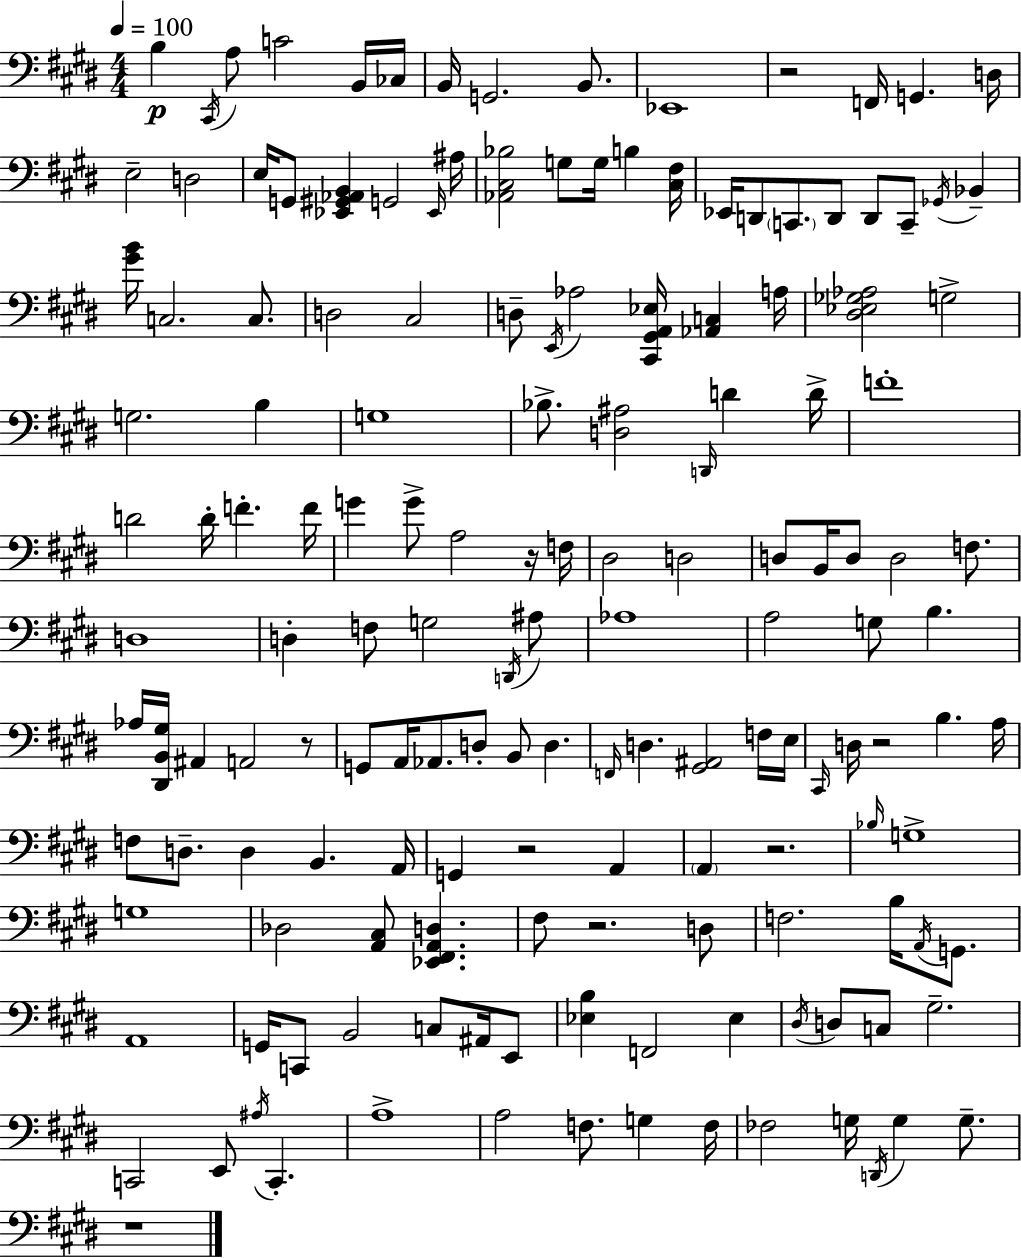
{
  \clef bass
  \numericTimeSignature
  \time 4/4
  \key e \major
  \tempo 4 = 100
  b4\p \acciaccatura { cis,16 } a8 c'2 b,16 ces16 | b,16 g,2. b,8. | ees,1 | r2 f,16 g,4. d16 | \break e2-- d2 | e16 g,8 <ees, gis, aes, b,>4 g,2 \grace { ees,16 } ais16 | <aes, cis bes>2 g8 g16 b4 <cis fis>16 | ees,16 d,8 \parenthesize c,8. d,8 d,8 c,8-- \acciaccatura { ges,16 } bes,4-- | \break <gis' b'>16 c2. c8. | d2 cis2 | d8-- \acciaccatura { e,16 } aes2 <cis, gis, a, ees>16 <aes, c>4 a16 | <dis ees ges aes>2 g2-> | \break g2. b4 | g1 | bes8.-> <d ais>2 \grace { d,16 } d'4 d'16-> | f'1-. | \break d'2 d'16-. f'4.-. f'16 | g'4 g'8-> a2 r16 f16 | dis2 d2 | d8 b,16 d8 d2 f8. | \break d1 | d4-. f8 g2 \acciaccatura { d,16 } ais8 | aes1 | a2 g8 b4. | \break aes16 <dis, b, gis>16 ais,4 a,2 r8 | g,8 a,16 aes,8. d8-. b,8 d4. | \grace { f,16 } d4. <gis, ais,>2 f16 e16 | \grace { cis,16 } d16 r2 b4. a16 | \break f8 d8.-- d4 b,4. a,16 | g,4 r2 a,4 | \parenthesize a,4 r2. | \grace { bes16 } g1-> | \break g1 | des2 <a, cis>8 <ees, fis, a, d>4. | fis8 r2. d8 | f2. b16 \acciaccatura { a,16 } g,8. | \break a,1 | g,16 c,8 b,2 c8 ais,16 e,8 | <ees b>4 f,2 ees4 | \acciaccatura { dis16 } d8 c8 gis2.-- | \break c,2 e,8 \acciaccatura { ais16 } c,4.-. | a1-> | a2 f8. g4 f16 | fes2 g16 \acciaccatura { d,16 } g4 g8.-- | \break r1 | \bar "|."
}